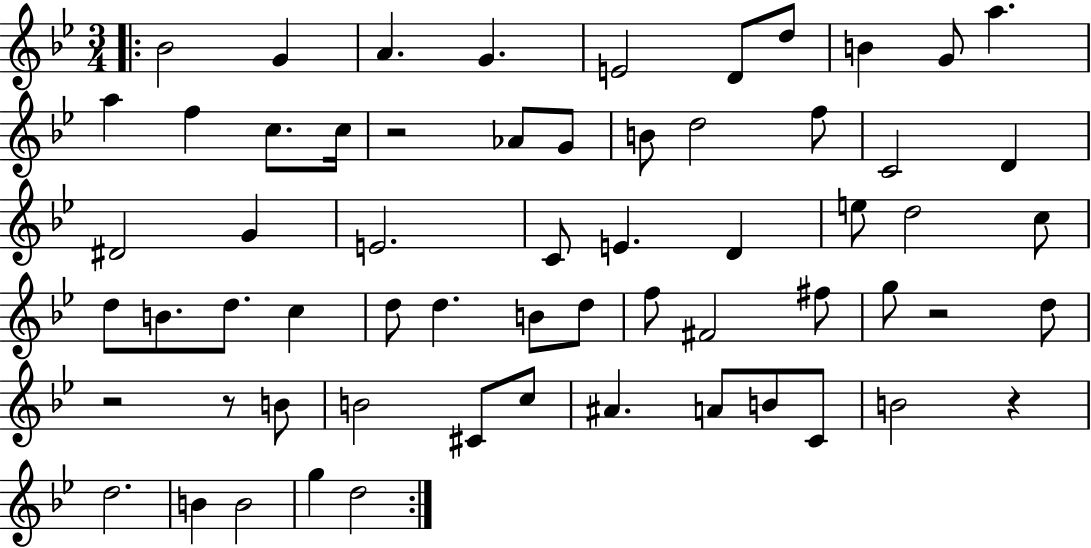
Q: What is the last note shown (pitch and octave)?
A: D5